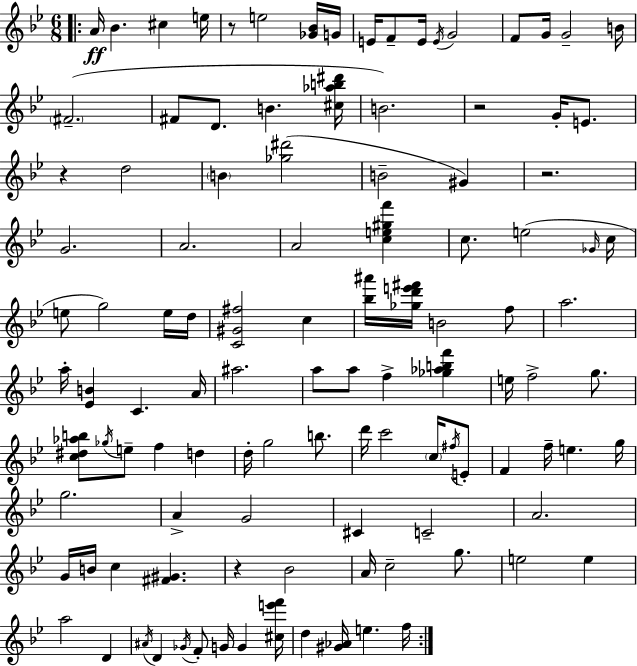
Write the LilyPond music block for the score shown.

{
  \clef treble
  \numericTimeSignature
  \time 6/8
  \key bes \major
  \repeat volta 2 { \bar ".|:" a'16\ff bes'4. cis''4 e''16 | r8 e''2 <ges' bes'>16 g'16 | e'16 f'8-- e'16 \acciaccatura { e'16 } g'2 | f'8 g'16 g'2-- b'16 | \break \parenthesize fis'2.--( | fis'8 d'8. b'4. <cis'' aes'' b'' dis'''>16 | b'2.) | r2 g'16-. e'8. | \break r4 d''2 | \parenthesize b'4 <ges'' dis'''>2( | b'2-- gis'4) | r2. | \break g'2. | a'2. | a'2 <c'' e'' gis'' f'''>4 | c''8. e''2( \grace { ges'16 } c''16 | \break e''8 g''2) e''16 d''16 | <c' gis' fis''>2 c''4 | <bes'' ais'''>16 <ges'' d''' e''' fis'''>16 b'2 f''8 | a''2. | \break a''16-. <ees' b'>4 c'4. a'16 | ais''2. | a''8 a''8 f''4-> <ges'' aes'' b'' f'''>4 | e''16 f''2-> g''8. | \break <c'' dis'' aes'' b''>8 \acciaccatura { ges''16 } e''8-- f''4 d''4 | d''16-. g''2 b''8. | d'''16 c'''2 \parenthesize c''16 \acciaccatura { fis''16 } e'8-. | f'4 f''16-- e''4. g''16 | \break g''2. | a'4-> g'2 | cis'4 c'2-- | a'2. | \break g'16 b'16 c''4 <fis' gis'>4. | r4 bes'2 | a'16 c''2-- g''8. | e''2 e''4 | \break a''2 d'4 | \acciaccatura { ais'16 } d'4 \acciaccatura { ges'16 } f'8-. g'16 g'4 <cis'' e''' f'''>16 | d''4 <gis' aes'>16 e''4. f''16 | }
}